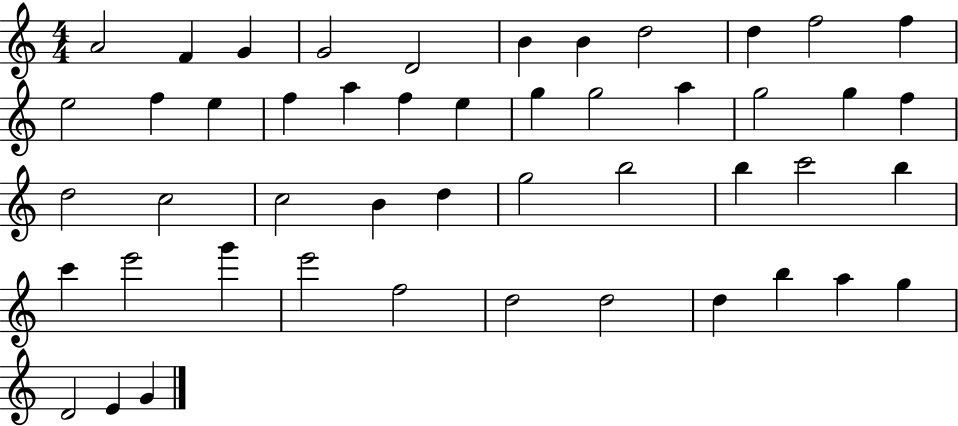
A4/h F4/q G4/q G4/h D4/h B4/q B4/q D5/h D5/q F5/h F5/q E5/h F5/q E5/q F5/q A5/q F5/q E5/q G5/q G5/h A5/q G5/h G5/q F5/q D5/h C5/h C5/h B4/q D5/q G5/h B5/h B5/q C6/h B5/q C6/q E6/h G6/q E6/h F5/h D5/h D5/h D5/q B5/q A5/q G5/q D4/h E4/q G4/q